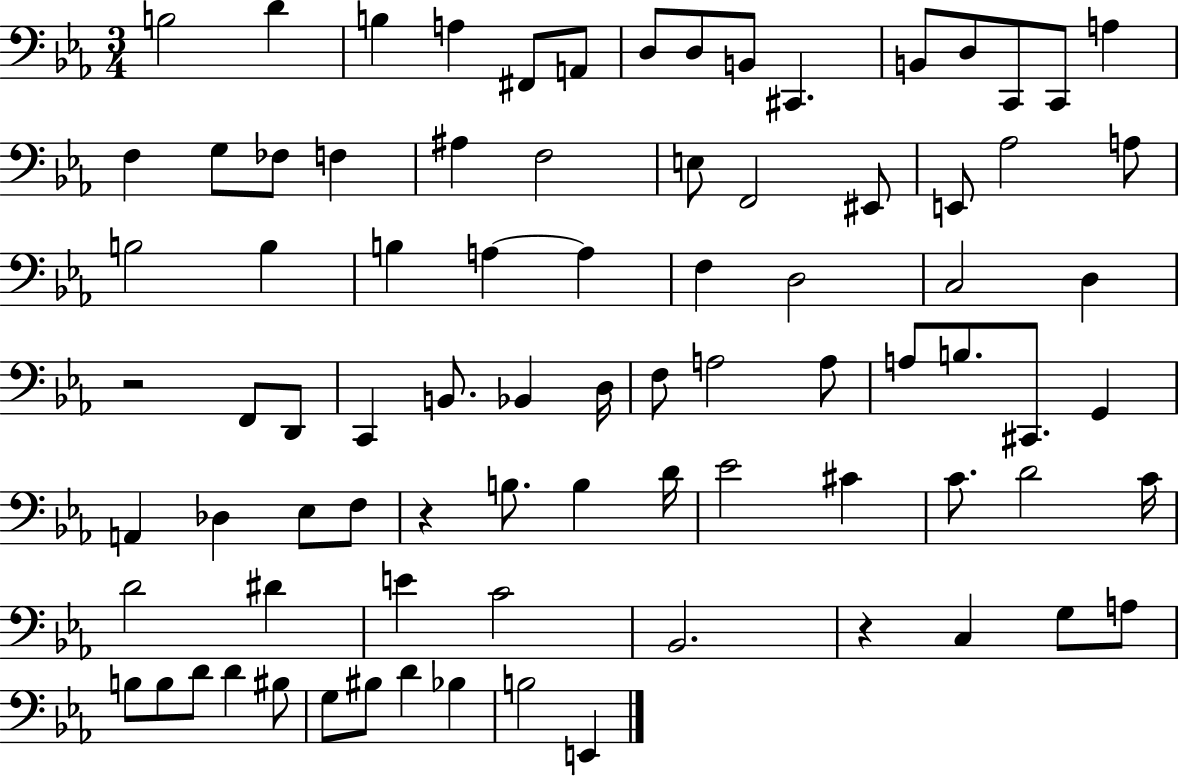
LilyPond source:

{
  \clef bass
  \numericTimeSignature
  \time 3/4
  \key ees \major
  b2 d'4 | b4 a4 fis,8 a,8 | d8 d8 b,8 cis,4. | b,8 d8 c,8 c,8 a4 | \break f4 g8 fes8 f4 | ais4 f2 | e8 f,2 eis,8 | e,8 aes2 a8 | \break b2 b4 | b4 a4~ a4 | f4 d2 | c2 d4 | \break r2 f,8 d,8 | c,4 b,8. bes,4 d16 | f8 a2 a8 | a8 b8. cis,8. g,4 | \break a,4 des4 ees8 f8 | r4 b8. b4 d'16 | ees'2 cis'4 | c'8. d'2 c'16 | \break d'2 dis'4 | e'4 c'2 | bes,2. | r4 c4 g8 a8 | \break b8 b8 d'8 d'4 bis8 | g8 bis8 d'4 bes4 | b2 e,4 | \bar "|."
}